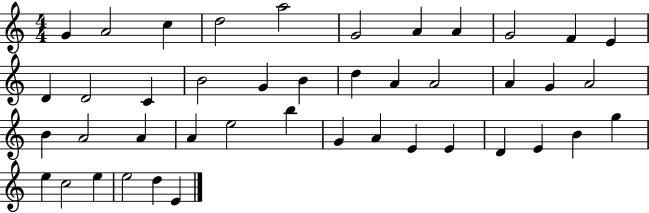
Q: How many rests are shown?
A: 0